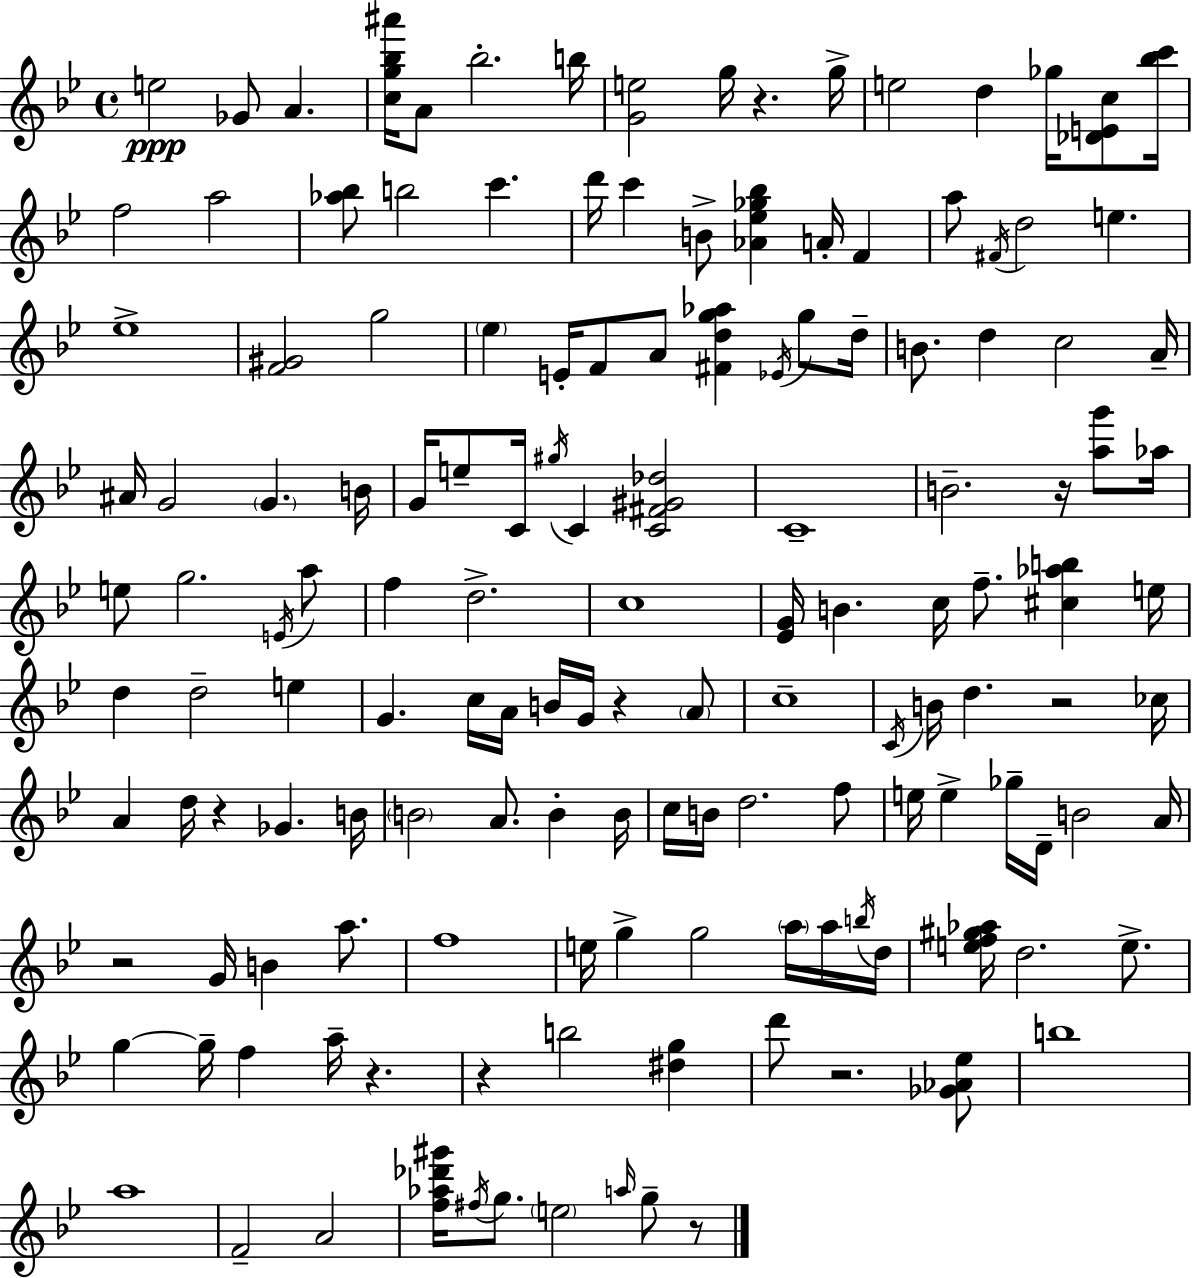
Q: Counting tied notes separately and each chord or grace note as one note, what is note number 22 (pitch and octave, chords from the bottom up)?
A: C6